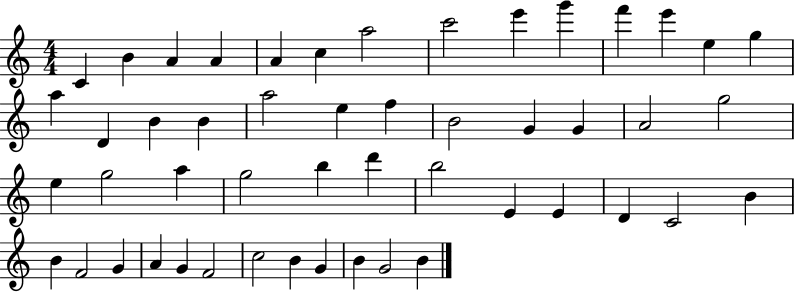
X:1
T:
M:4/4
L:1/8
K:C
C2 B2 A2 A2 | A2 c2 a4 | c'4 e'2 g'2 | f'2 e'2 e2 g2 |
a2 D2 B2 B2 | a4 e2 f2 | B4 G2 G2 | A4 g4 |
e2 g4 a2 | g4 b2 d'2 | b4 E2 E2 | D2 C4 B2 |
B2 F4 G2 | A2 G2 F4 | c4 B2 G2 | B2 G4 B2 |]